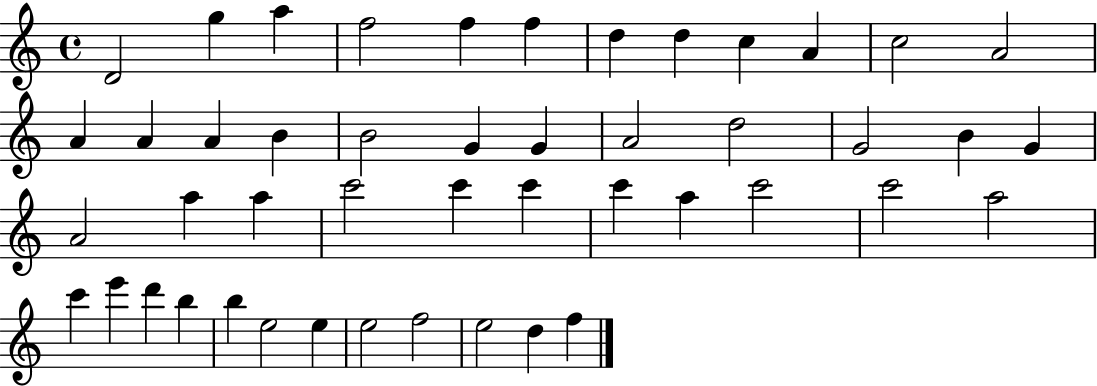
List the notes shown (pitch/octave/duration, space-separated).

D4/h G5/q A5/q F5/h F5/q F5/q D5/q D5/q C5/q A4/q C5/h A4/h A4/q A4/q A4/q B4/q B4/h G4/q G4/q A4/h D5/h G4/h B4/q G4/q A4/h A5/q A5/q C6/h C6/q C6/q C6/q A5/q C6/h C6/h A5/h C6/q E6/q D6/q B5/q B5/q E5/h E5/q E5/h F5/h E5/h D5/q F5/q